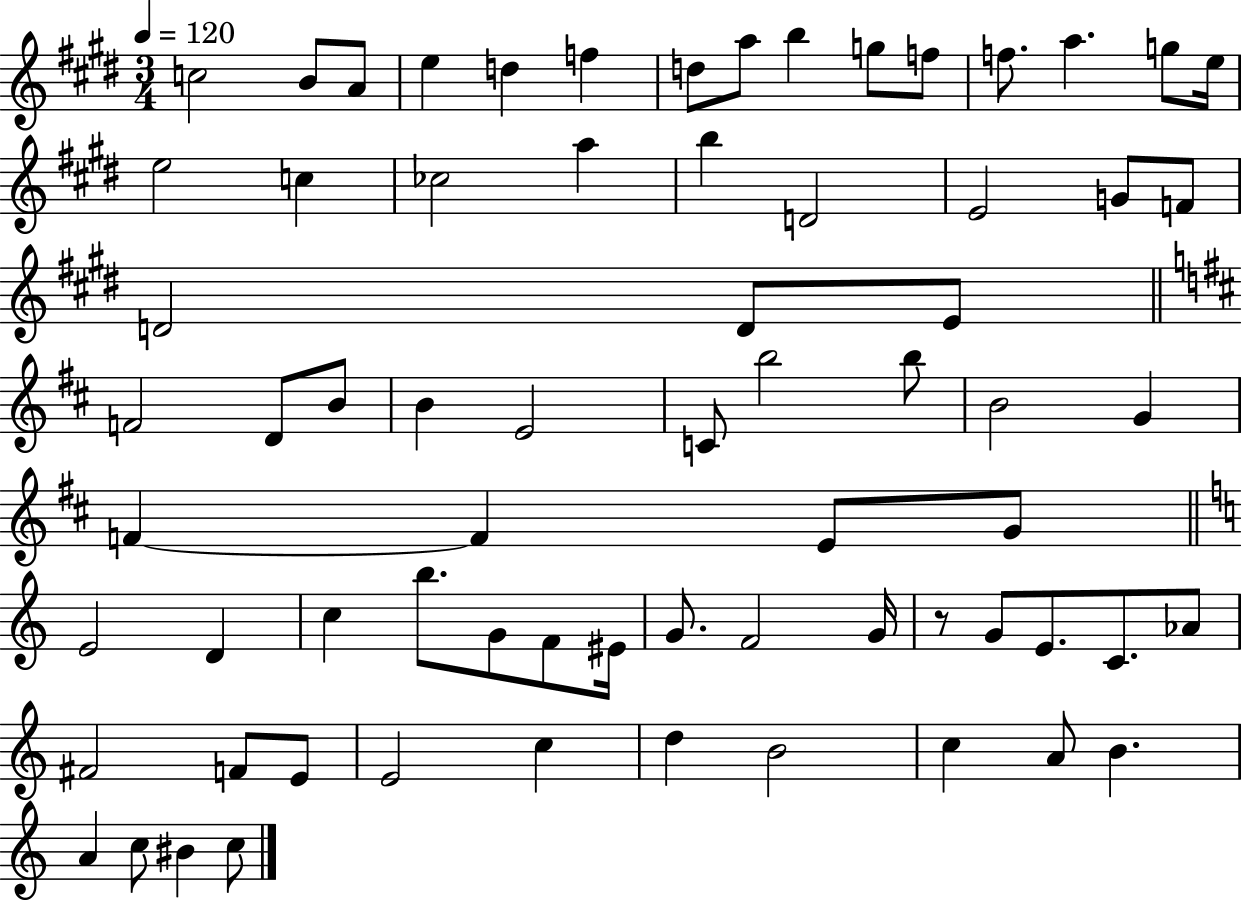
{
  \clef treble
  \numericTimeSignature
  \time 3/4
  \key e \major
  \tempo 4 = 120
  c''2 b'8 a'8 | e''4 d''4 f''4 | d''8 a''8 b''4 g''8 f''8 | f''8. a''4. g''8 e''16 | \break e''2 c''4 | ces''2 a''4 | b''4 d'2 | e'2 g'8 f'8 | \break d'2 d'8 e'8 | \bar "||" \break \key d \major f'2 d'8 b'8 | b'4 e'2 | c'8 b''2 b''8 | b'2 g'4 | \break f'4~ f'4 e'8 g'8 | \bar "||" \break \key c \major e'2 d'4 | c''4 b''8. g'8 f'8 eis'16 | g'8. f'2 g'16 | r8 g'8 e'8. c'8. aes'8 | \break fis'2 f'8 e'8 | e'2 c''4 | d''4 b'2 | c''4 a'8 b'4. | \break a'4 c''8 bis'4 c''8 | \bar "|."
}